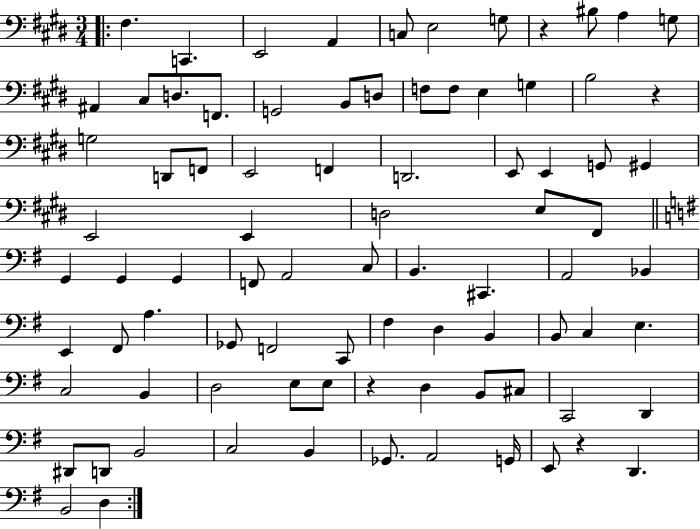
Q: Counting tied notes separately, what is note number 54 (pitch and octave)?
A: F#3